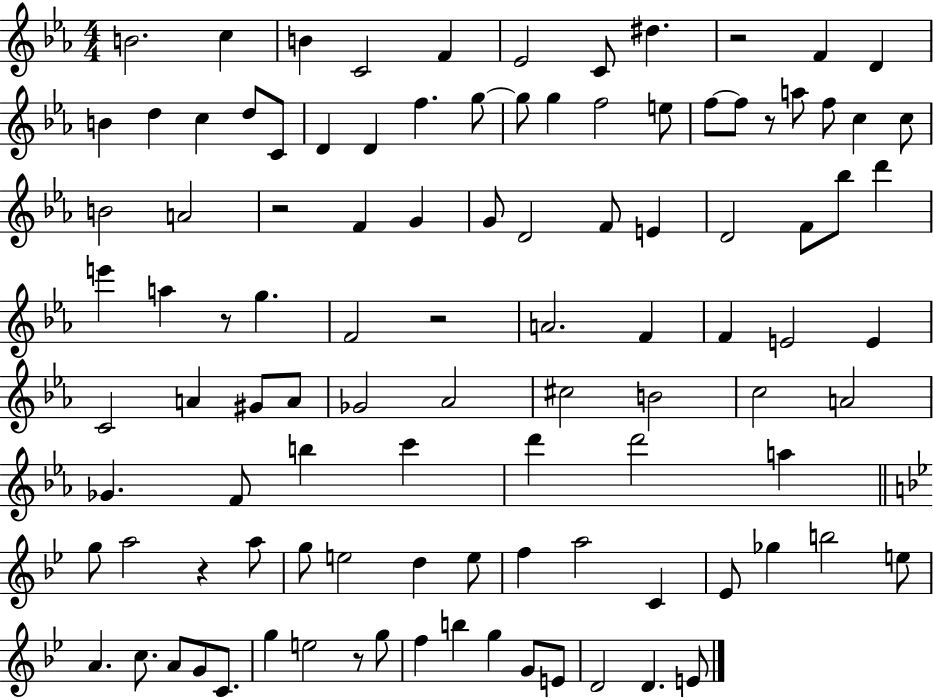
{
  \clef treble
  \numericTimeSignature
  \time 4/4
  \key ees \major
  b'2. c''4 | b'4 c'2 f'4 | ees'2 c'8 dis''4. | r2 f'4 d'4 | \break b'4 d''4 c''4 d''8 c'8 | d'4 d'4 f''4. g''8~ | g''8 g''4 f''2 e''8 | f''8~ f''8 r8 a''8 f''8 c''4 c''8 | \break b'2 a'2 | r2 f'4 g'4 | g'8 d'2 f'8 e'4 | d'2 f'8 bes''8 d'''4 | \break e'''4 a''4 r8 g''4. | f'2 r2 | a'2. f'4 | f'4 e'2 e'4 | \break c'2 a'4 gis'8 a'8 | ges'2 aes'2 | cis''2 b'2 | c''2 a'2 | \break ges'4. f'8 b''4 c'''4 | d'''4 d'''2 a''4 | \bar "||" \break \key g \minor g''8 a''2 r4 a''8 | g''8 e''2 d''4 e''8 | f''4 a''2 c'4 | ees'8 ges''4 b''2 e''8 | \break a'4. c''8. a'8 g'8 c'8. | g''4 e''2 r8 g''8 | f''4 b''4 g''4 g'8 e'8 | d'2 d'4. e'8 | \break \bar "|."
}